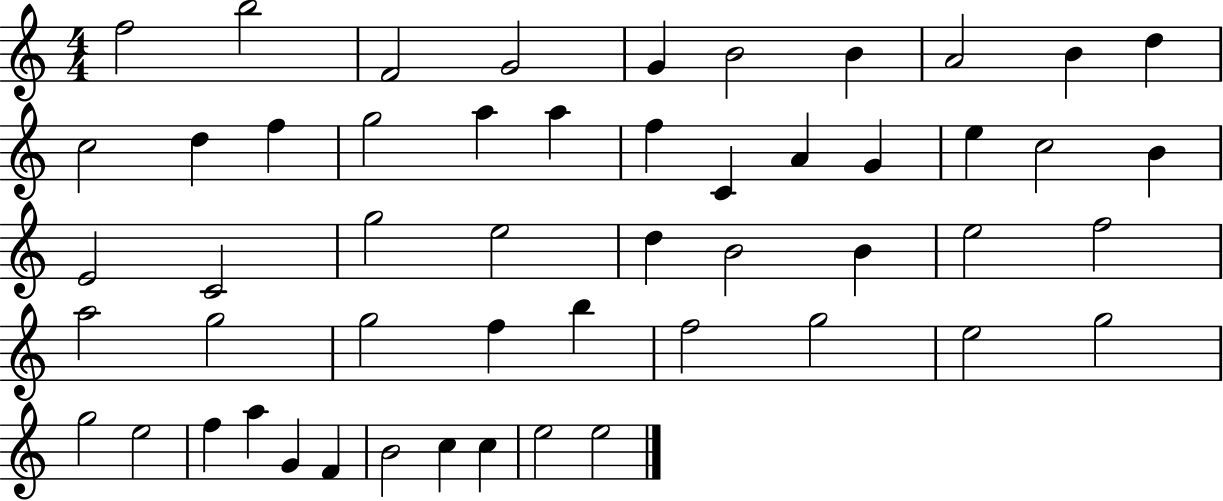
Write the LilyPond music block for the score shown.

{
  \clef treble
  \numericTimeSignature
  \time 4/4
  \key c \major
  f''2 b''2 | f'2 g'2 | g'4 b'2 b'4 | a'2 b'4 d''4 | \break c''2 d''4 f''4 | g''2 a''4 a''4 | f''4 c'4 a'4 g'4 | e''4 c''2 b'4 | \break e'2 c'2 | g''2 e''2 | d''4 b'2 b'4 | e''2 f''2 | \break a''2 g''2 | g''2 f''4 b''4 | f''2 g''2 | e''2 g''2 | \break g''2 e''2 | f''4 a''4 g'4 f'4 | b'2 c''4 c''4 | e''2 e''2 | \break \bar "|."
}